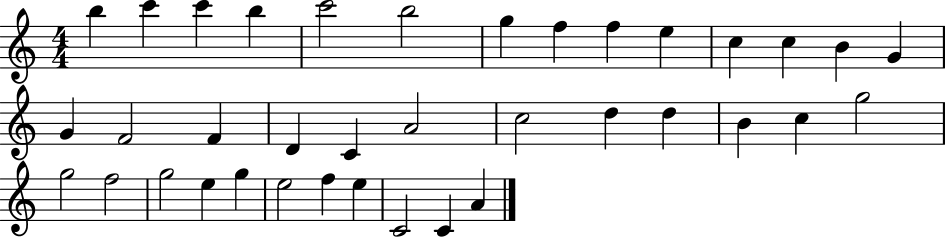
X:1
T:
M:4/4
L:1/8
K:C
b2 c'2 c'2 b2 | c'4 b4 | g2 f2 f2 e2 | c2 c2 B2 G2 |
G2 F4 F2 | D2 C2 A4 | c4 d2 d2 | B2 c2 g4 |
g4 f4 | g4 e2 g2 | e4 f2 e2 | C4 C2 A2 |]